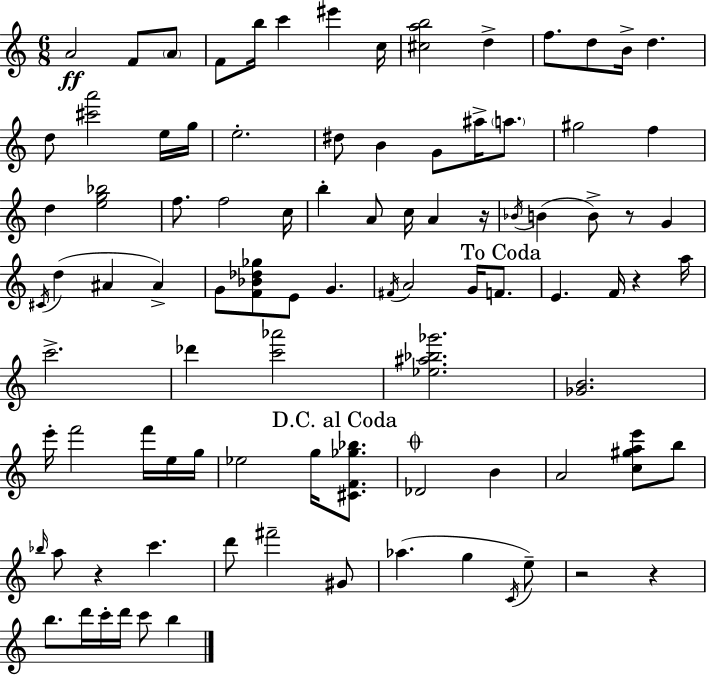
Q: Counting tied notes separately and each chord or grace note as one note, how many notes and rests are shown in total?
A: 94